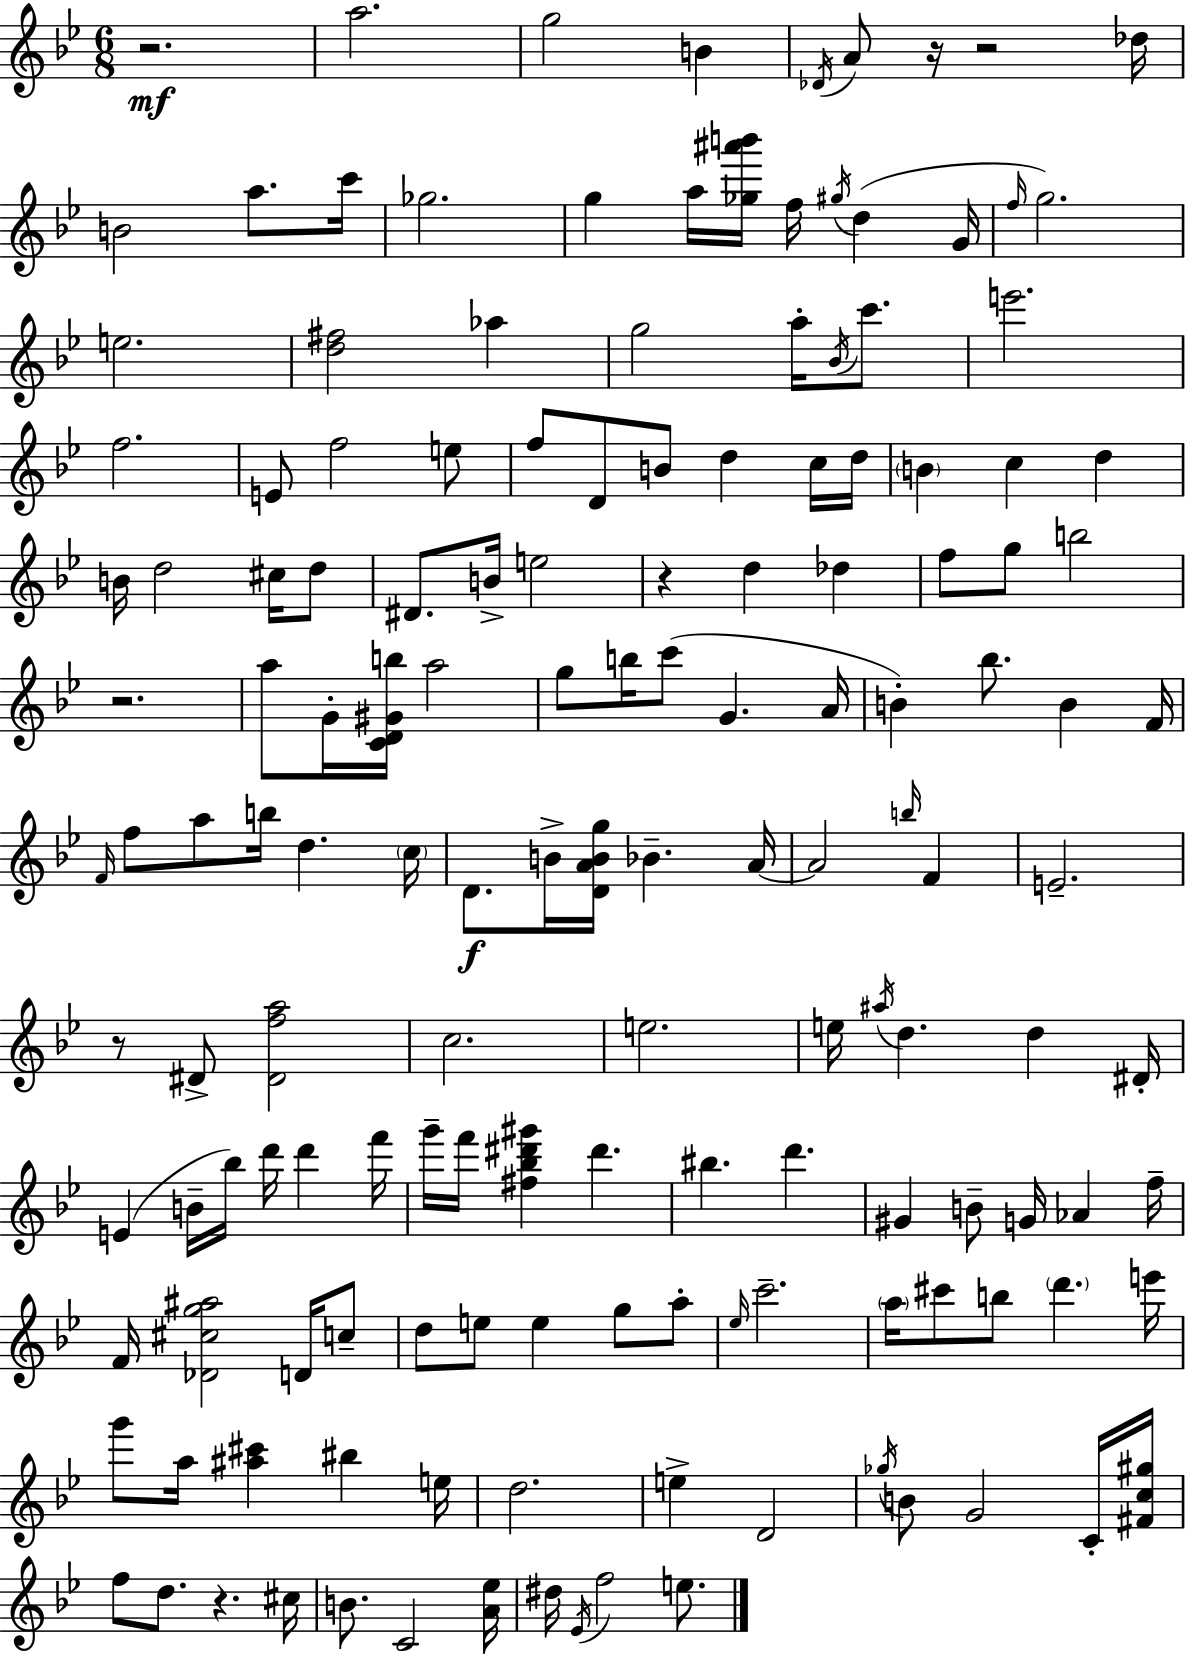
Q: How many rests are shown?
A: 7